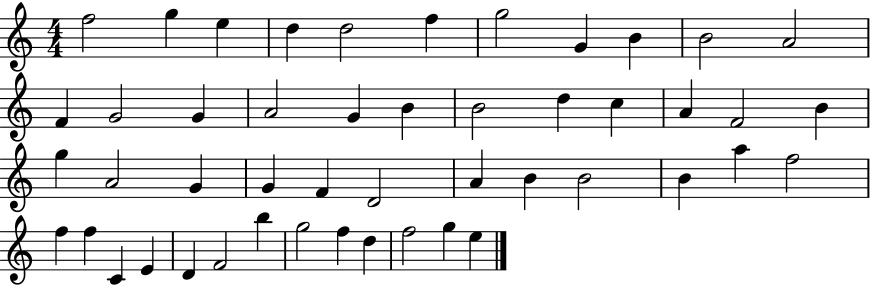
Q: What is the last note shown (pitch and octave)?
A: E5